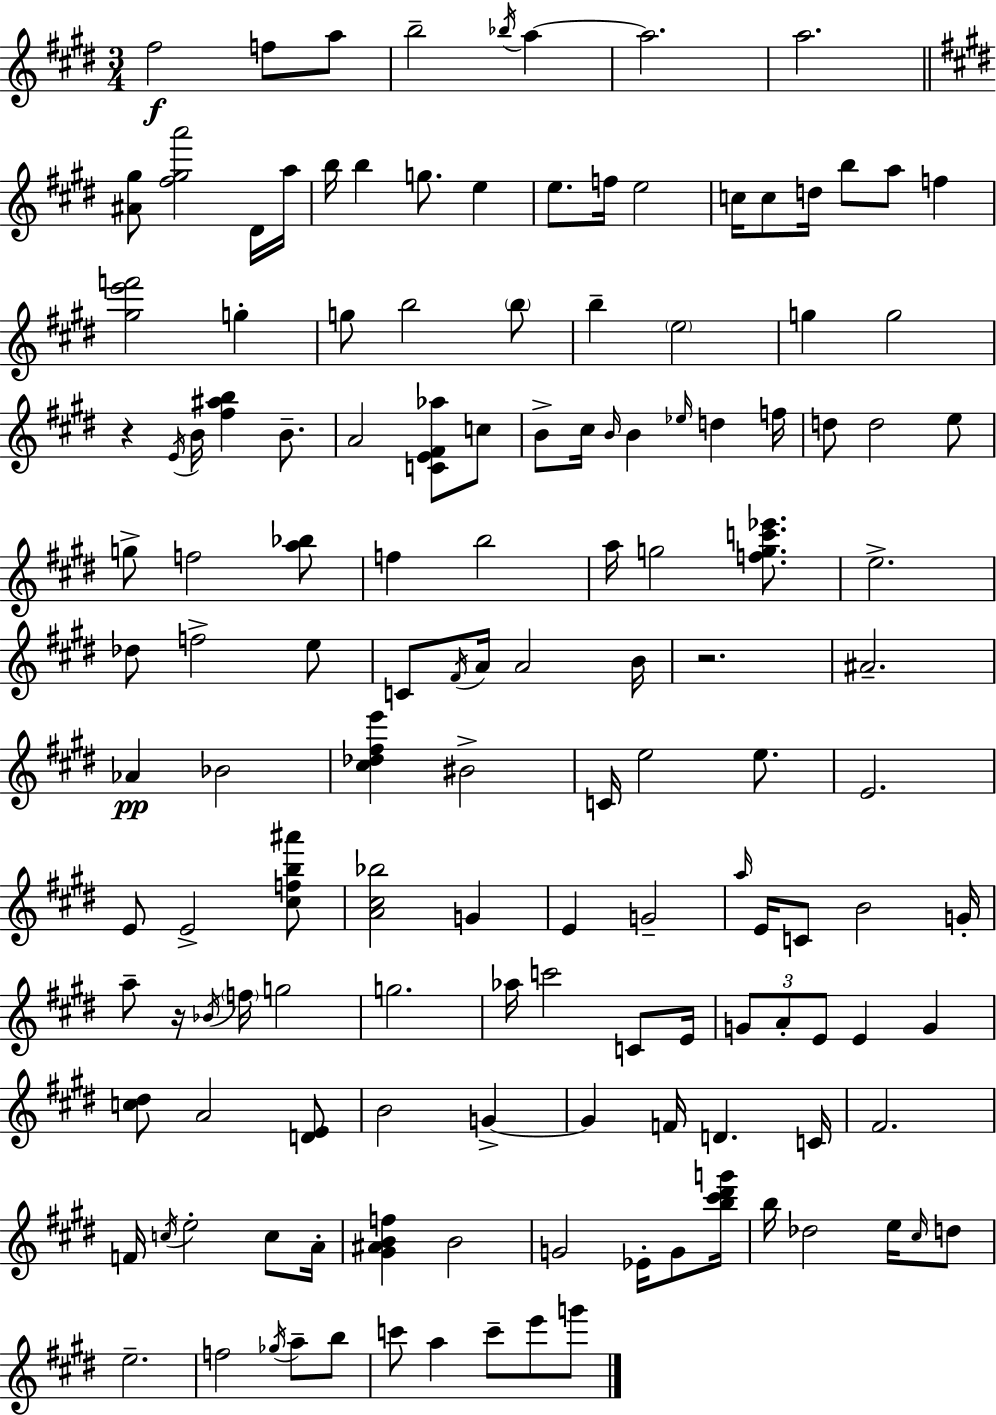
X:1
T:
M:3/4
L:1/8
K:E
!f!f4 =f a | !tenuto!b4 {/_b/2} a2- | a6 | a6 ||
K:E
[^Ag] [fg=a']4 D/2 =a/2 | b/2 b2 =g3/2 e2 | e3/2 =f/2 e4 | =c/2 =c =d/2 b a =f2 |
[ge'=f']4 .=g2 | =g b4 b | !tenuto!b2 e4 | =g2 =g4 |
z2 {/E/2} B/2 [f^ab]2 !tenuto!B3/2 | A4 [=CEF_a] =c | !accent!B c/2 {B/2} B2 {_e/2} =d2 =f/2 | =d =d4 e |
!accent!=g =f4 [a_b] | =f2 b4 | a/2 =g4 [=f=g=c'_e']3/2 | !accent!e6 |
_d !accent!=f4 e | =C {/F/2} A/2 A4 B/2 | z6 | !tenuto!^A6 |
!pp!_A2 _B4 | [c_dfe']2 !accent!^B4 | =C/2 e4 e3/2 | E6 |
E !accent!E4 [c=fb^a'] | [Ac_b]4 =G2 | E2 !tenuto!=G4 | {a/2} E/2 =C B4 .=G/2 |
!tenuto!a z/2 {/_B/2} =f/2 =g4 | =g6 | _a/2 =c'4 =C E/2 | (3=G .A E E2 =G2 |
[=cd] A4 [=DE] | B4 !accent!=G2- | =G2 =F/2 =D3 =C/2 | F6 |
=F/2 {/=c/2} .e4 =c .A/2 | [G^AB=f]2 B4 | =G4 ._E/2 =G [bc'd'=g']/2 | b/2 _d4 e/2 {c/2} =d |
!tenuto!e6 | =f4 {/_g/2} !tenuto!a b | =c' a2 !tenuto!=c' e' =g' |]